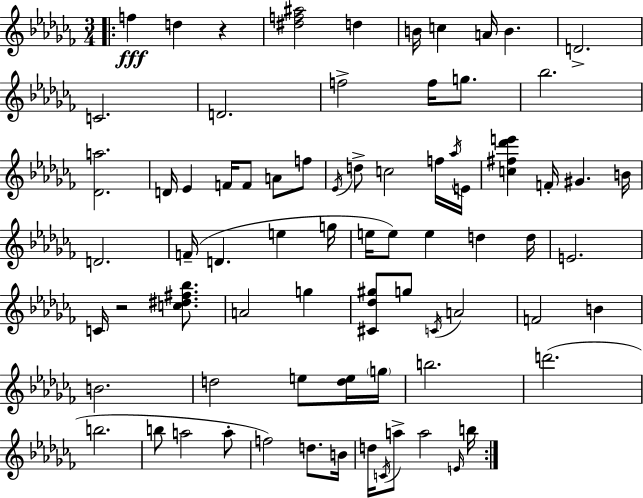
{
  \clef treble
  \numericTimeSignature
  \time 3/4
  \key aes \minor
  \repeat volta 2 { \bar ".|:" f''4\fff d''4 r4 | <dis'' f'' ais''>2 d''4 | b'16 c''4 a'16 b'4. | d'2.-> | \break c'2. | d'2. | f''2-> f''16 g''8. | bes''2. | \break <des' a''>2. | d'16 ees'4 f'16 f'8 a'8 f''8 | \acciaccatura { ees'16 } d''8-> c''2 f''16 \acciaccatura { aes''16 } e'16 | <c'' fis'' des''' e'''>4 f'16-. gis'4. b'16 | \break d'2. | f'16--( d'4. e''4 g''16 | e''16 e''8) e''4 d''4 d''16 | e'2. | \break c'16 r2 <c'' dis'' fis'' bes''>8. | a'2 g''4 | <cis' des'' gis''>8 g''8 \acciaccatura { c'16 } a'2 | f'2 b'4 | \break b'2. | d''2 e''8 <d'' e''>16 \parenthesize g''16 | b''2. | d'''2.( | \break b''2. | b''8 a''2 a''8-. | f''2) d''8. b'16 | d''16 \acciaccatura { c'16 } a''8-> a''2 \grace { e'16 } b''16 | \break }
}